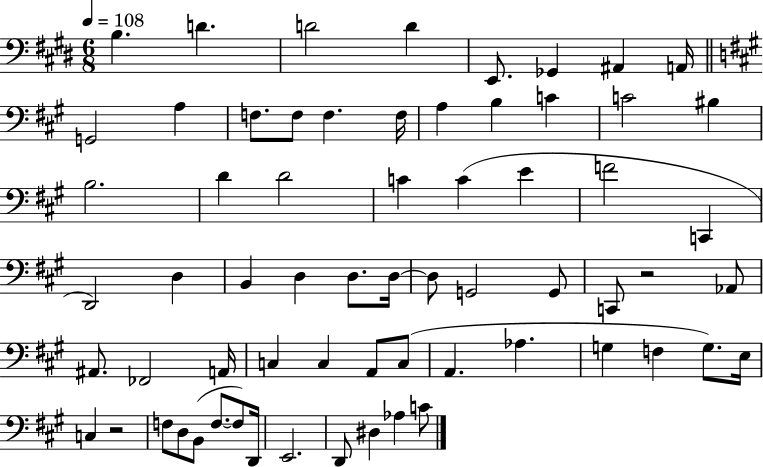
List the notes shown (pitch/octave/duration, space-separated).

B3/q. D4/q. D4/h D4/q E2/e. Gb2/q A#2/q A2/s G2/h A3/q F3/e. F3/e F3/q. F3/s A3/q B3/q C4/q C4/h B#3/q B3/h. D4/q D4/h C4/q C4/q E4/q F4/h C2/q D2/h D3/q B2/q D3/q D3/e. D3/s D3/e G2/h G2/e C2/e R/h Ab2/e A#2/e. Fb2/h A2/s C3/q C3/q A2/e C3/e A2/q. Ab3/q. G3/q F3/q G3/e. E3/s C3/q R/h F3/e D3/e B2/e F3/e. F3/e D2/s E2/h. D2/e D#3/q Ab3/q C4/e